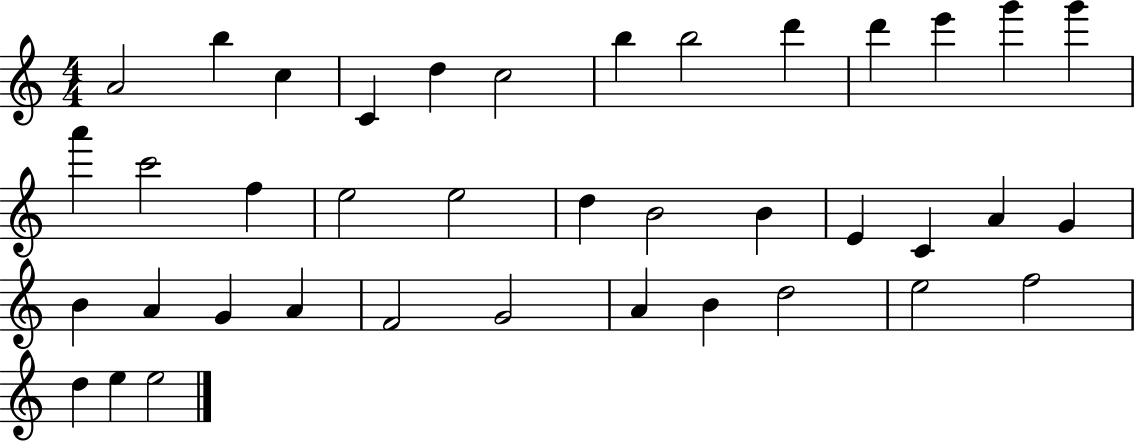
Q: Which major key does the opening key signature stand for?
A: C major